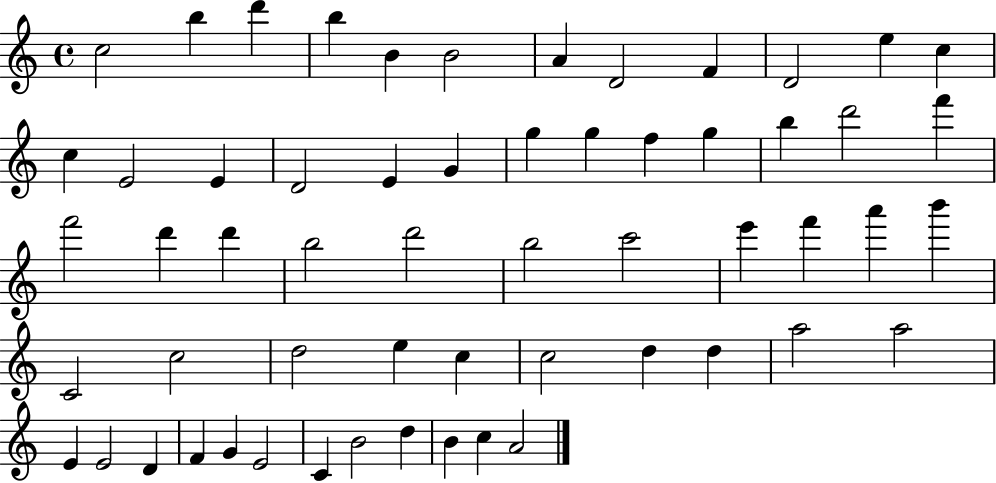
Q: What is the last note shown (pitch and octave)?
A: A4